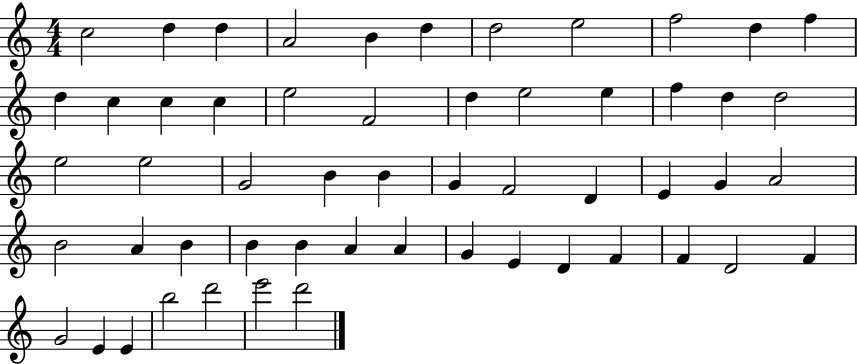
X:1
T:
M:4/4
L:1/8
K:C
c4 d2 d2 | A4 B2 d2 | d4 e4 | f4 d2 f2 |
d2 c2 c2 c2 | e4 F4 | d2 e4 e2 | f2 d2 d4 |
e4 e4 | G4 B2 B2 | G2 F4 D2 | E2 G2 A4 |
B4 A2 B2 | B2 B2 A2 A2 | G2 E2 D2 F2 | F2 D4 F2 |
G4 E2 E2 | b4 d'4 | e'4 d'4 |]